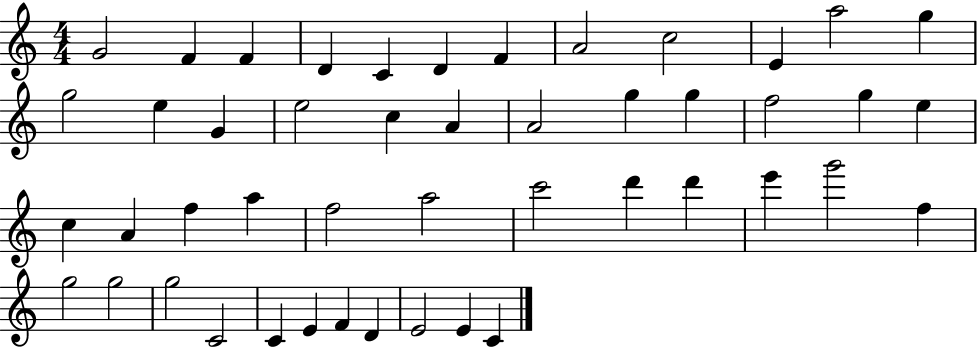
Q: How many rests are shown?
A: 0